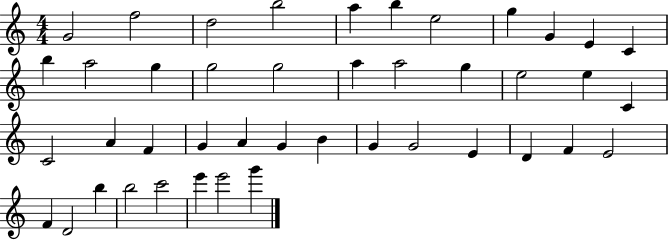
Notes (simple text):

G4/h F5/h D5/h B5/h A5/q B5/q E5/h G5/q G4/q E4/q C4/q B5/q A5/h G5/q G5/h G5/h A5/q A5/h G5/q E5/h E5/q C4/q C4/h A4/q F4/q G4/q A4/q G4/q B4/q G4/q G4/h E4/q D4/q F4/q E4/h F4/q D4/h B5/q B5/h C6/h E6/q E6/h G6/q